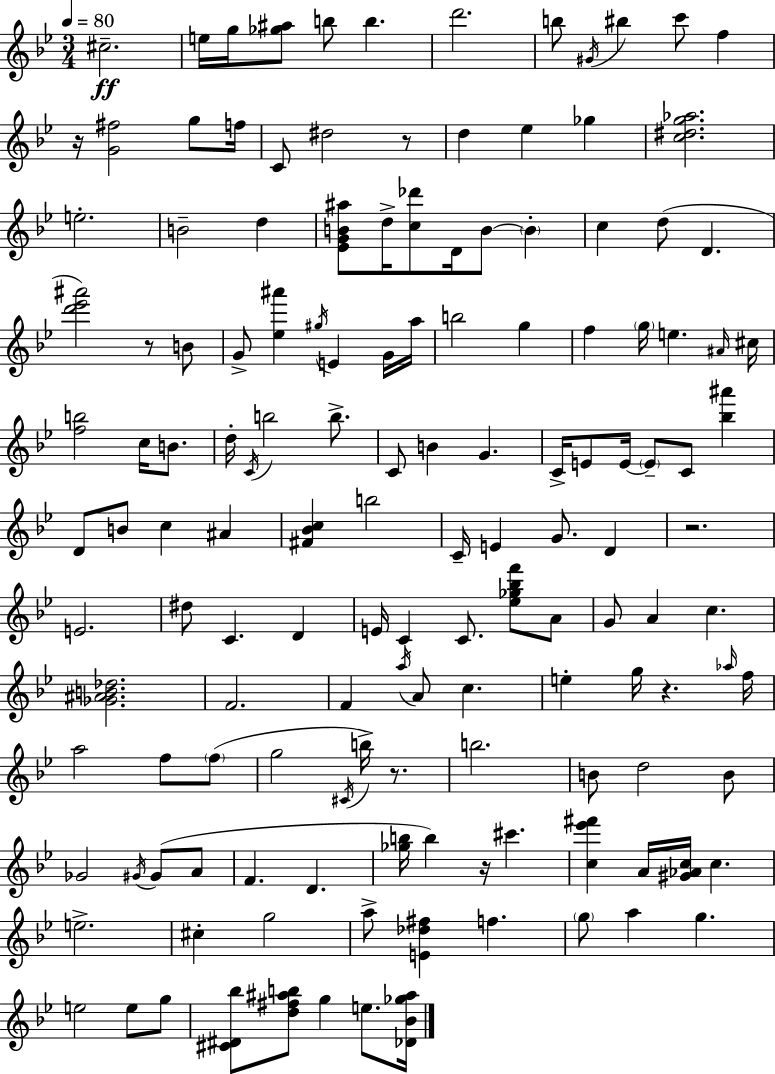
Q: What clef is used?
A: treble